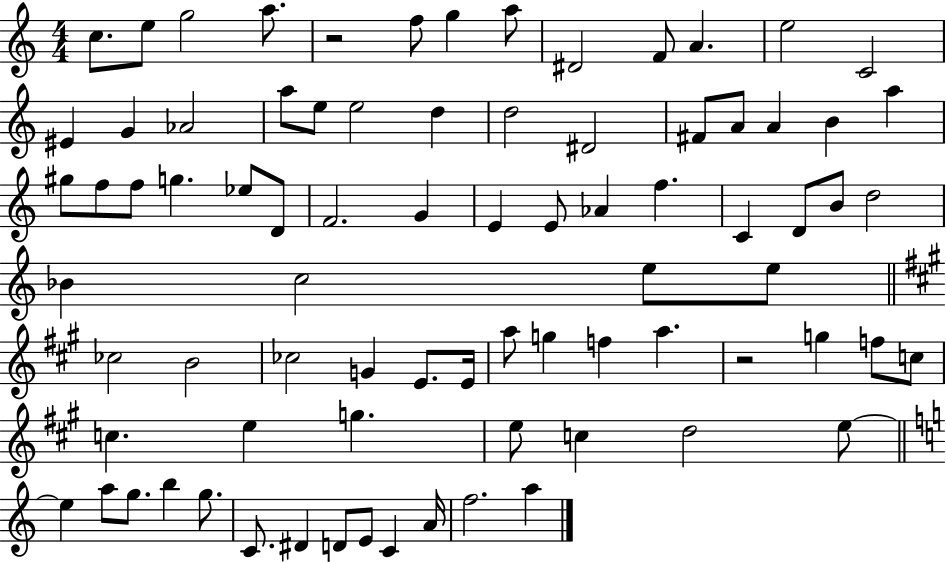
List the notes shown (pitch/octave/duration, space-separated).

C5/e. E5/e G5/h A5/e. R/h F5/e G5/q A5/e D#4/h F4/e A4/q. E5/h C4/h E#4/q G4/q Ab4/h A5/e E5/e E5/h D5/q D5/h D#4/h F#4/e A4/e A4/q B4/q A5/q G#5/e F5/e F5/e G5/q. Eb5/e D4/e F4/h. G4/q E4/q E4/e Ab4/q F5/q. C4/q D4/e B4/e D5/h Bb4/q C5/h E5/e E5/e Cb5/h B4/h Cb5/h G4/q E4/e. E4/s A5/e G5/q F5/q A5/q. R/h G5/q F5/e C5/e C5/q. E5/q G5/q. E5/e C5/q D5/h E5/e E5/q A5/e G5/e. B5/q G5/e. C4/e. D#4/q D4/e E4/e C4/q A4/s F5/h. A5/q